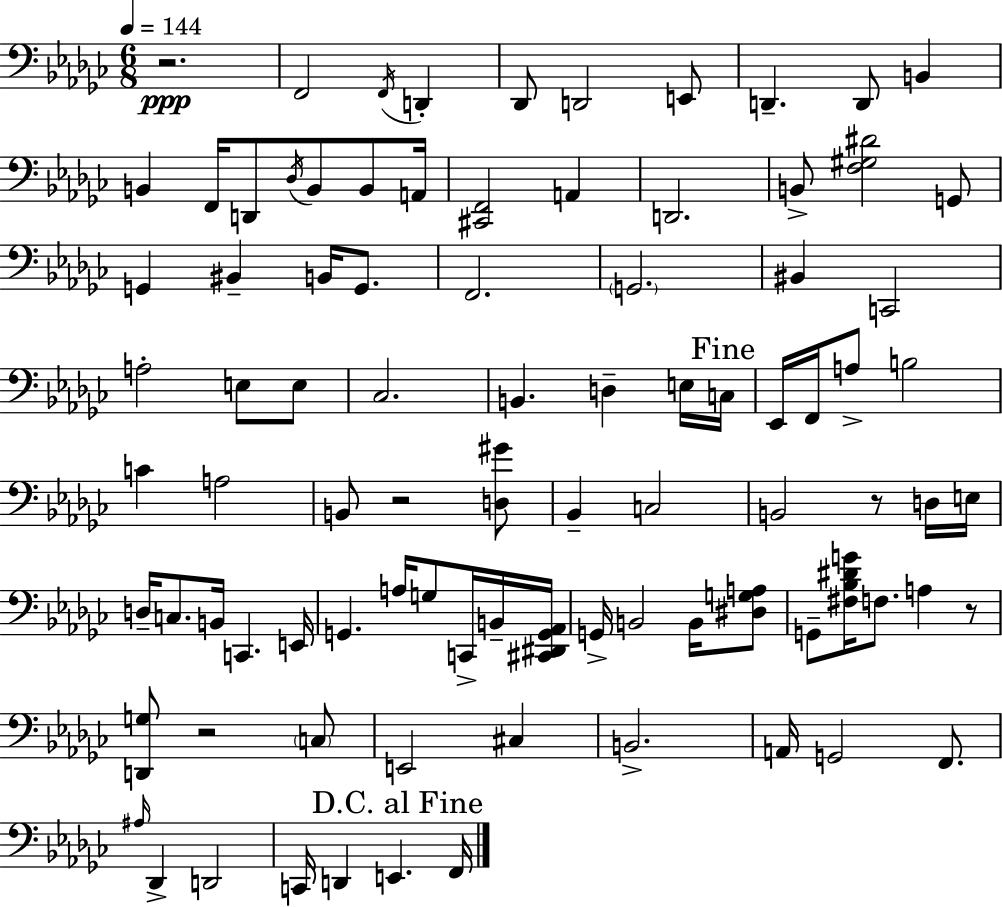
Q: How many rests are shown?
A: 5